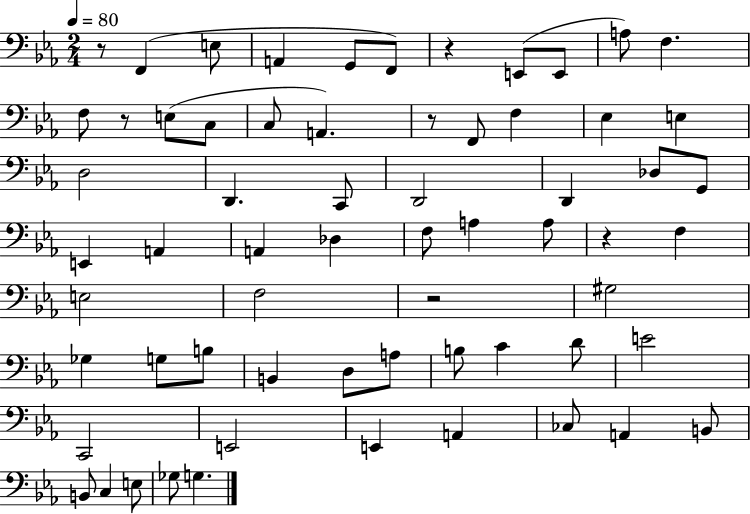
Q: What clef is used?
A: bass